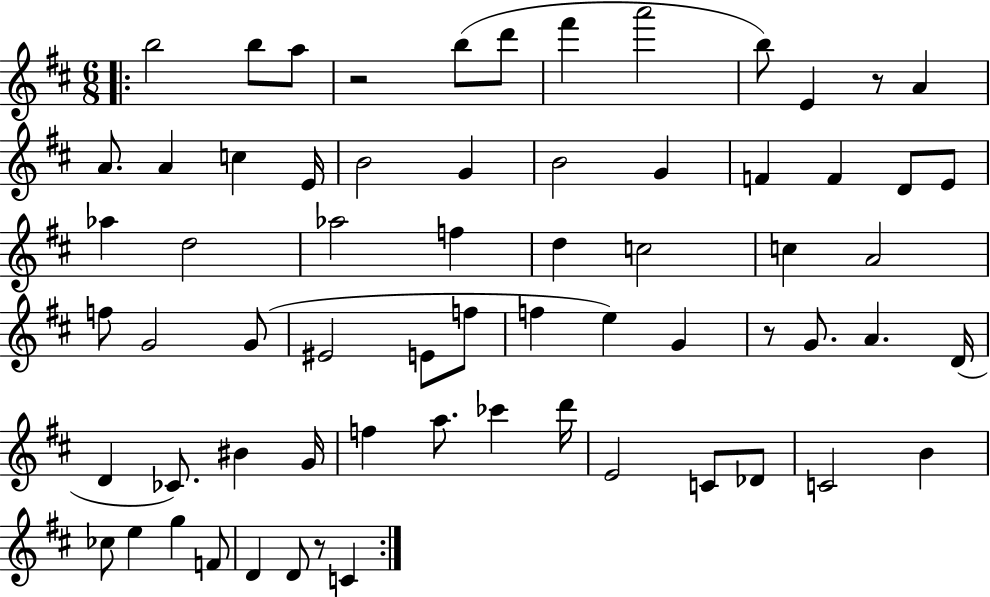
X:1
T:
M:6/8
L:1/8
K:D
|: b4 b a | z4 (b d' | f'2 a'4 | b) E2 z A2 |
A3/2 A2 =c2 E/2 | B4 G2 | B4 G2 | =F2 =F2 D E |
_a2 d4 | _a4 =f2 | d2 =c4 | =c2 A4 |
=f G4 (G | ^E4 =E =f | =f2 e2) G2 | z G3/2 A3 (D/2 |
D2 _C3/2) ^B2 G/2 | =f2 a3/2 _c'2 d'/2 | E4 =C _D | =C4 B2 |
_c e2 g2 =F | D2 D z =C2 :|